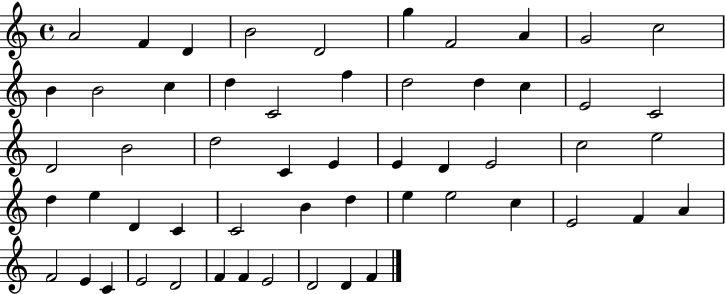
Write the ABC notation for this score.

X:1
T:
M:C
L:1/8
K:C
A4 F2 D2 | B4 D4 | g2 F4 A2 | G4 c4 |
B2 B4 c2 | d2 C4 f2 | d4 d2 c2 | E4 C4 |
D4 B4 | d4 C2 E2 | E2 D2 E4 | c4 e4 |
d2 e2 D2 C2 | C4 B2 d2 | e2 e4 c2 | E4 F2 A2 |
F4 E2 C2 | E4 D4 | F2 F2 E4 | D4 D2 F2 |]